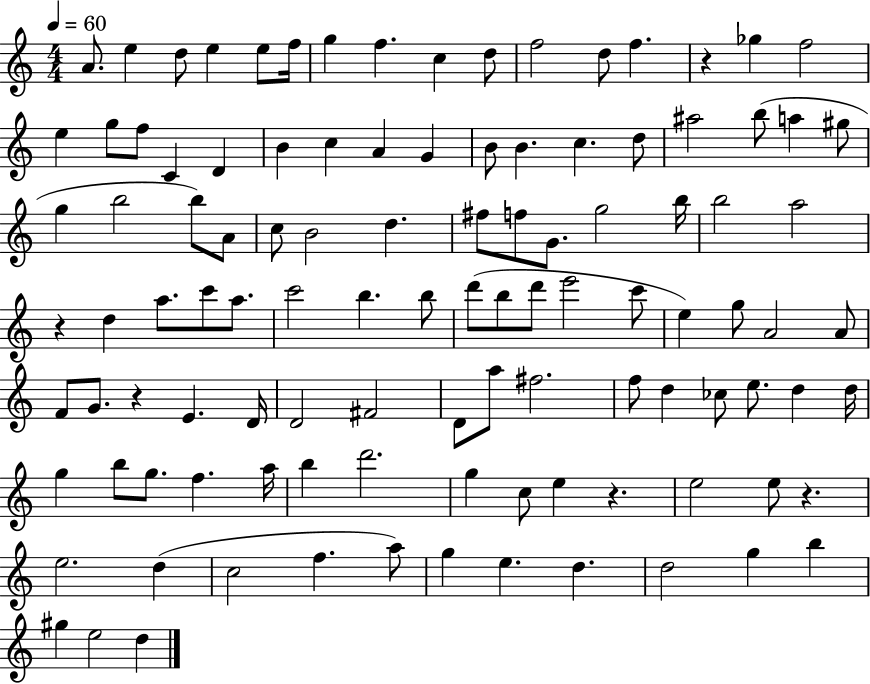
{
  \clef treble
  \numericTimeSignature
  \time 4/4
  \key c \major
  \tempo 4 = 60
  a'8. e''4 d''8 e''4 e''8 f''16 | g''4 f''4. c''4 d''8 | f''2 d''8 f''4. | r4 ges''4 f''2 | \break e''4 g''8 f''8 c'4 d'4 | b'4 c''4 a'4 g'4 | b'8 b'4. c''4. d''8 | ais''2 b''8( a''4 gis''8 | \break g''4 b''2 b''8) a'8 | c''8 b'2 d''4. | fis''8 f''8 g'8. g''2 b''16 | b''2 a''2 | \break r4 d''4 a''8. c'''8 a''8. | c'''2 b''4. b''8 | d'''8( b''8 d'''8 e'''2 c'''8 | e''4) g''8 a'2 a'8 | \break f'8 g'8. r4 e'4. d'16 | d'2 fis'2 | d'8 a''8 fis''2. | f''8 d''4 ces''8 e''8. d''4 d''16 | \break g''4 b''8 g''8. f''4. a''16 | b''4 d'''2. | g''4 c''8 e''4 r4. | e''2 e''8 r4. | \break e''2. d''4( | c''2 f''4. a''8) | g''4 e''4. d''4. | d''2 g''4 b''4 | \break gis''4 e''2 d''4 | \bar "|."
}